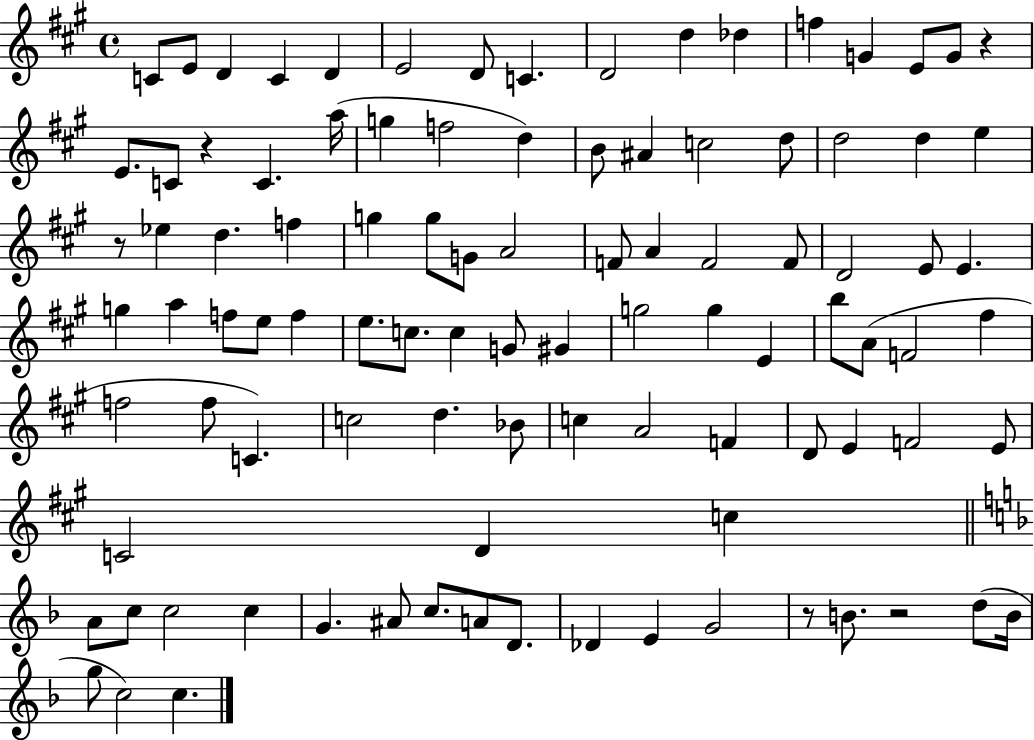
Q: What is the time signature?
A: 4/4